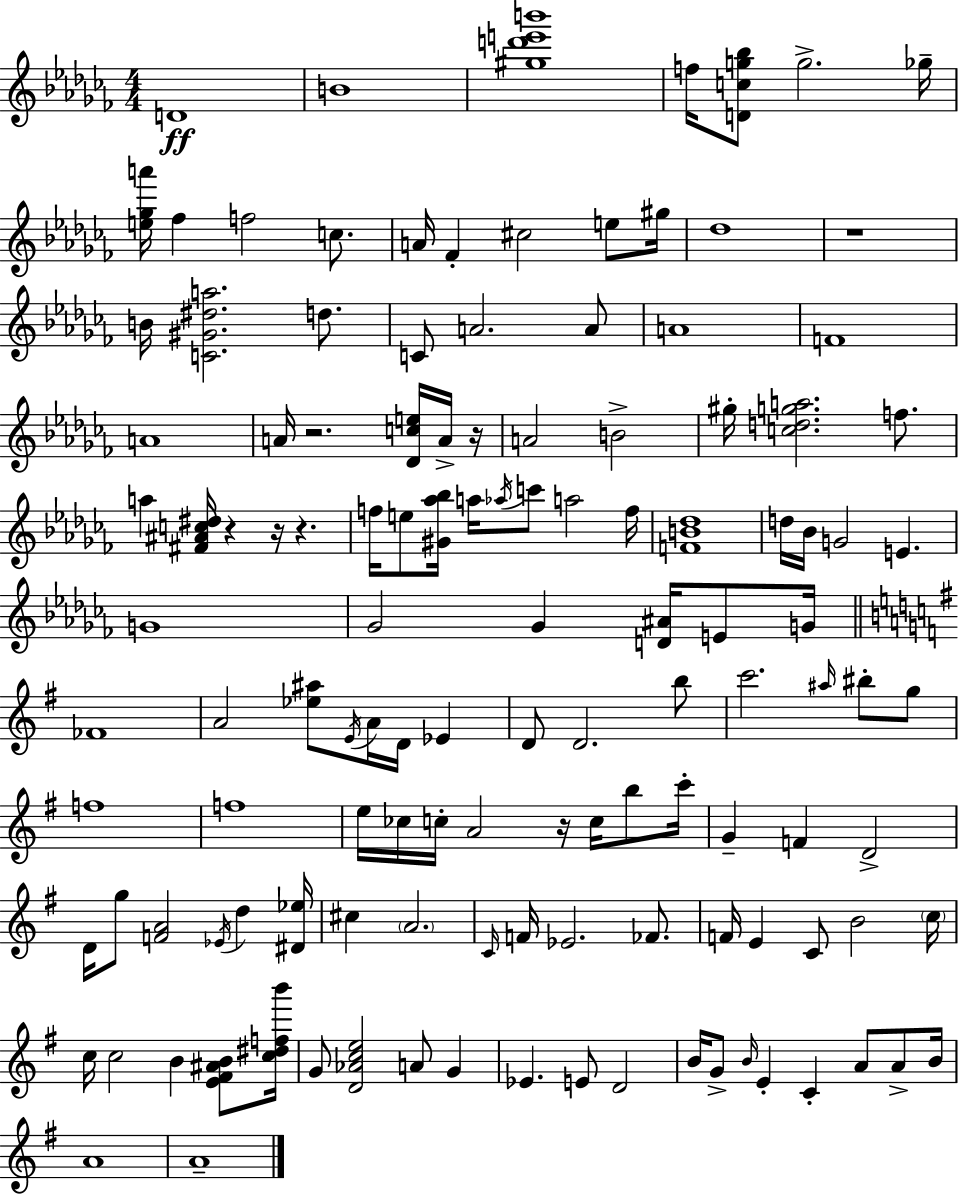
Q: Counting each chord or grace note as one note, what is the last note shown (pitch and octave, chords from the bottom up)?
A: A4